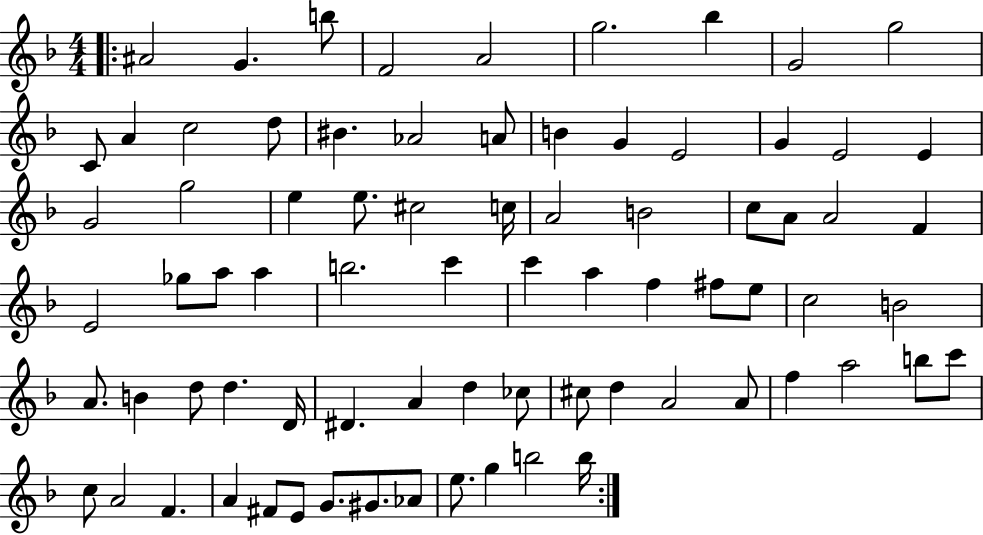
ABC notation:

X:1
T:
M:4/4
L:1/8
K:F
|: ^A4 G3 =b | F4 A4 | g6 b2 | G4 g4 |
C A2 c4 d | ^B3 _A4 =A | =B2 G2 E4 | G2 E4 E2 |
G4 g4 | e2 e3/2 ^c4 =c/2 | A4 =B4 | c A A4 F2 |
E4 _g a a2 | =b6 c'2 | c'2 a2 f2 ^f e | c4 =B4 |
A3/2 =B2 d d3 D/2 | ^D3 A2 =d2 _c | ^c d2 A4 A | f2 a4 =b c' |
c A4 F3 | A2 ^F E G3/2 ^G3/2 _A | e3/2 g2 =b4 =b/2 :|